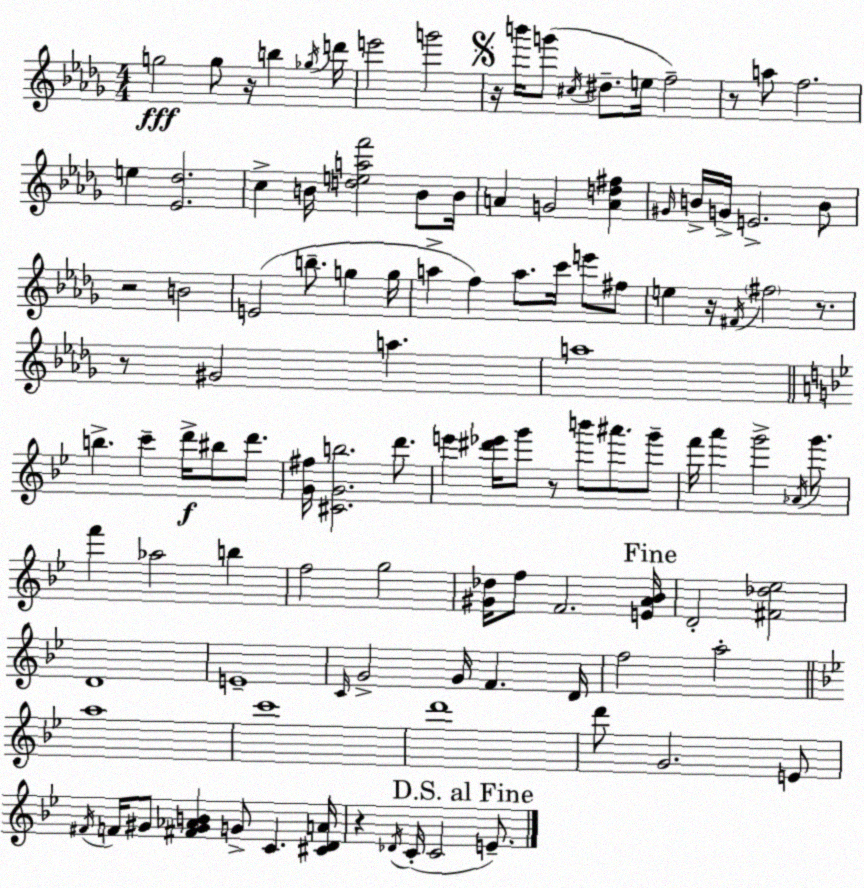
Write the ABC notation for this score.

X:1
T:
M:4/4
L:1/8
K:Bbm
!fff!=g4 =g z/2 =b2 {/_g/2} =d'/2 | =e'4 =g'4 !segno!| z/2 =b'/2 (=g' {/^c/2} !tenuto!^d3/2 =e/2 !tenuto!f4) | z =a f6 |
=e2 [_Ed]6 | !accent!c2 =B/2 [=d=e=af']4 =B =B/2 | =A2 =G4 [=A=d^f]2 | {^G/2} !accent!=B/2 !accent!=G/2 !accent!=E6 =B |
z4 =B4 | (=E4 !tenuto!=b3/2 =g2 =g/2 | !accent!=a2 f2) =a3/2 c'/2 =e' ^f | =e2 z/2 {/^F/2} ^f4 z3/2 |
z ^G4 =a3 | =a8 ||
K:Bb
!accent!=b3 !tenuto!c'2 !f!!accent!d'/2 ^b d'3/2 | [G^f]/2 [^CG=b]6 d'3/2 | =e'2 [^d'_e']/2 g' z =b' ^a'3/2 !tenuto!g' | f'/2 a'2 !accent!g'4 {/_A/2} g'3/2 |
f'2 _a4 =b2 | f4 g4 | [^G_d]/2 f F6 [=EAB]/2 "^Fine"| .D4 [^F_de]4 |
D8 | !tenuto!=E8 | {C/2} !accent!G4 G/2 F3 D/2 | f4 .a4 ||
K:Bb
a8 | c'8 | d'8 | d' G6 =E |
{/^F/2} =F/2 ^G [^F^G_A=B]2 !accent!=G C3 [^CD=A]/2 | z2 {/_D/2} (.C/2 C4 !tenuto!=E3/2) "^D.S. al Fine"|]